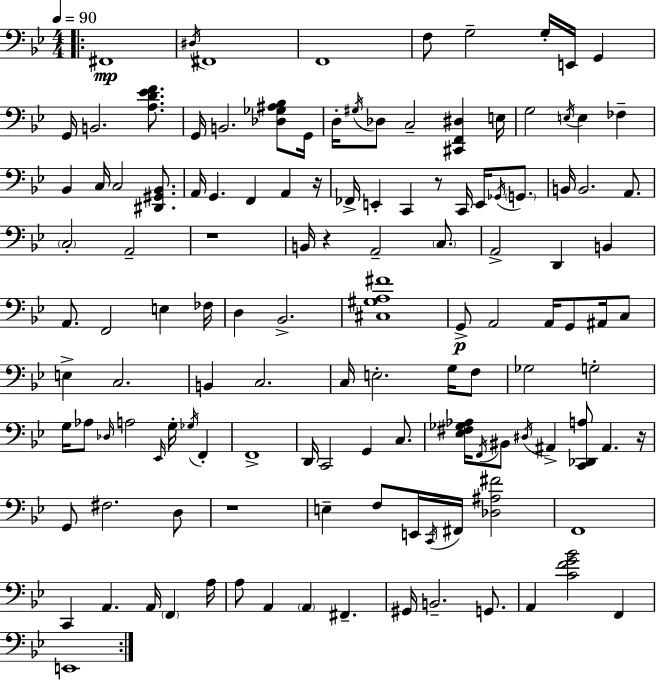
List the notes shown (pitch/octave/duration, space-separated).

F#2/w {D#3/s} F#2/w F2/w F3/e G3/h G3/s E2/s G2/q G2/s B2/h. [A3,D4,Eb4,F4]/e. G2/s B2/h. [Db3,Gb3,A#3,Bb3]/e G2/s D3/s {G#3/s} Db3/e C3/h [C#2,F2,D#3]/q E3/s G3/h {E3/s} E3/q Fb3/q Bb2/q C3/s C3/h [D#2,G#2,Bb2]/e. A2/s G2/q. F2/q A2/q R/s Fb2/s E2/q C2/q R/e C2/s E2/s {Gb2/s} G2/e. B2/s B2/h. A2/e. C3/h A2/h R/w B2/s R/q A2/h C3/e. A2/h D2/q B2/q A2/e. F2/h E3/q Fb3/s D3/q Bb2/h. [C#3,G#3,A3,F#4]/w G2/e A2/h A2/s G2/e A#2/s C3/e E3/q C3/h. B2/q C3/h. C3/s E3/h. G3/s F3/e Gb3/h G3/h G3/s Ab3/e {Db3/s} A3/h {Eb2/s} G3/s {Gb3/s} F2/q F2/w D2/s C2/h G2/q C3/e. [Eb3,F#3,Gb3,Ab3]/s {F2/s} B#2/e {D#3/s} A#2/q [C2,Db2,A3]/e A#2/q. R/s G2/e F#3/h. D3/e R/w E3/q F3/e E2/s {C2/s} F#2/s [Db3,A#3,F#4]/h F2/w C2/q A2/q. A2/s F2/q A3/s A3/e A2/q A2/q F#2/q. G#2/s B2/h. G2/e. A2/q [C4,F4,G4,Bb4]/h F2/q E2/w